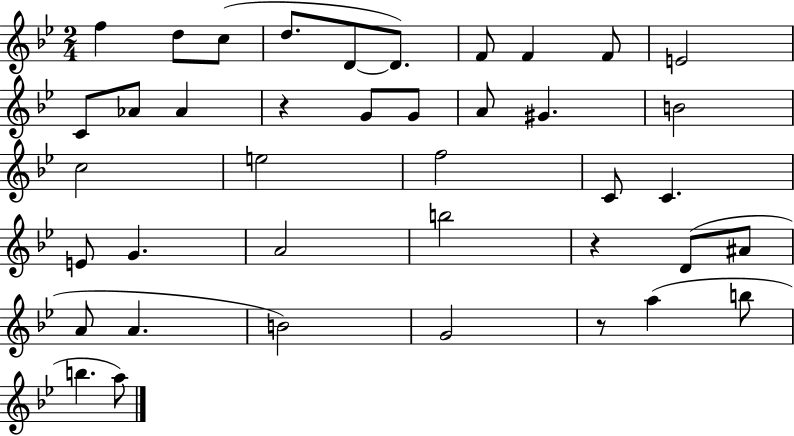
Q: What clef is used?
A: treble